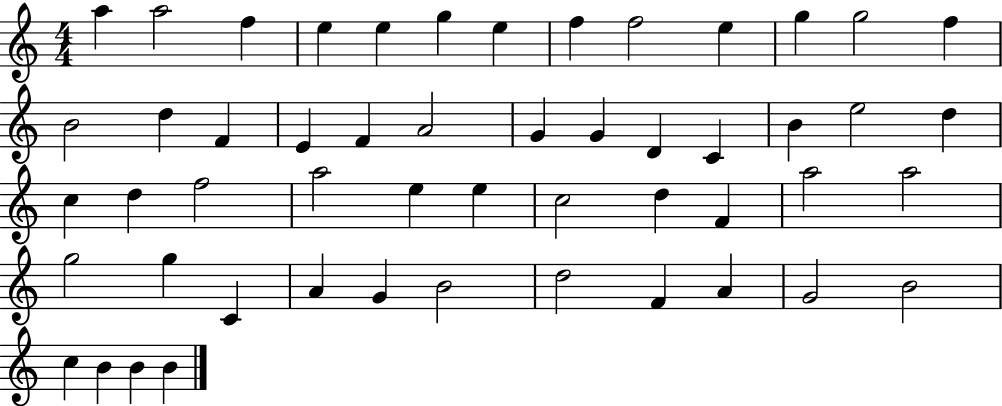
X:1
T:
M:4/4
L:1/8
K:C
a2 a4 f2 | e2 e2 g2 e2 | f2 f4 e2 | g2 g4 f2 |
B4 d2 F2 | E2 F2 A4 | G2 G2 D2 C2 | B2 e4 d2 |
c2 d2 f4 | a4 e2 e2 | c4 d2 F2 | a4 a4 |
g4 g2 C2 | A2 G2 B4 | d4 F2 A2 | G4 B4 |
c2 B2 B2 B2 |]